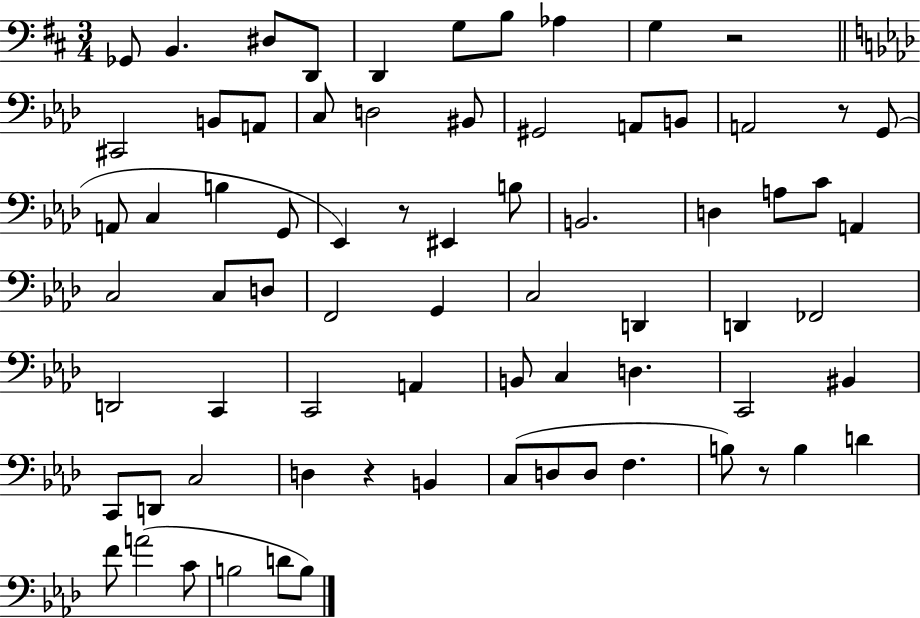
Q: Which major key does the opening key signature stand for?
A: D major